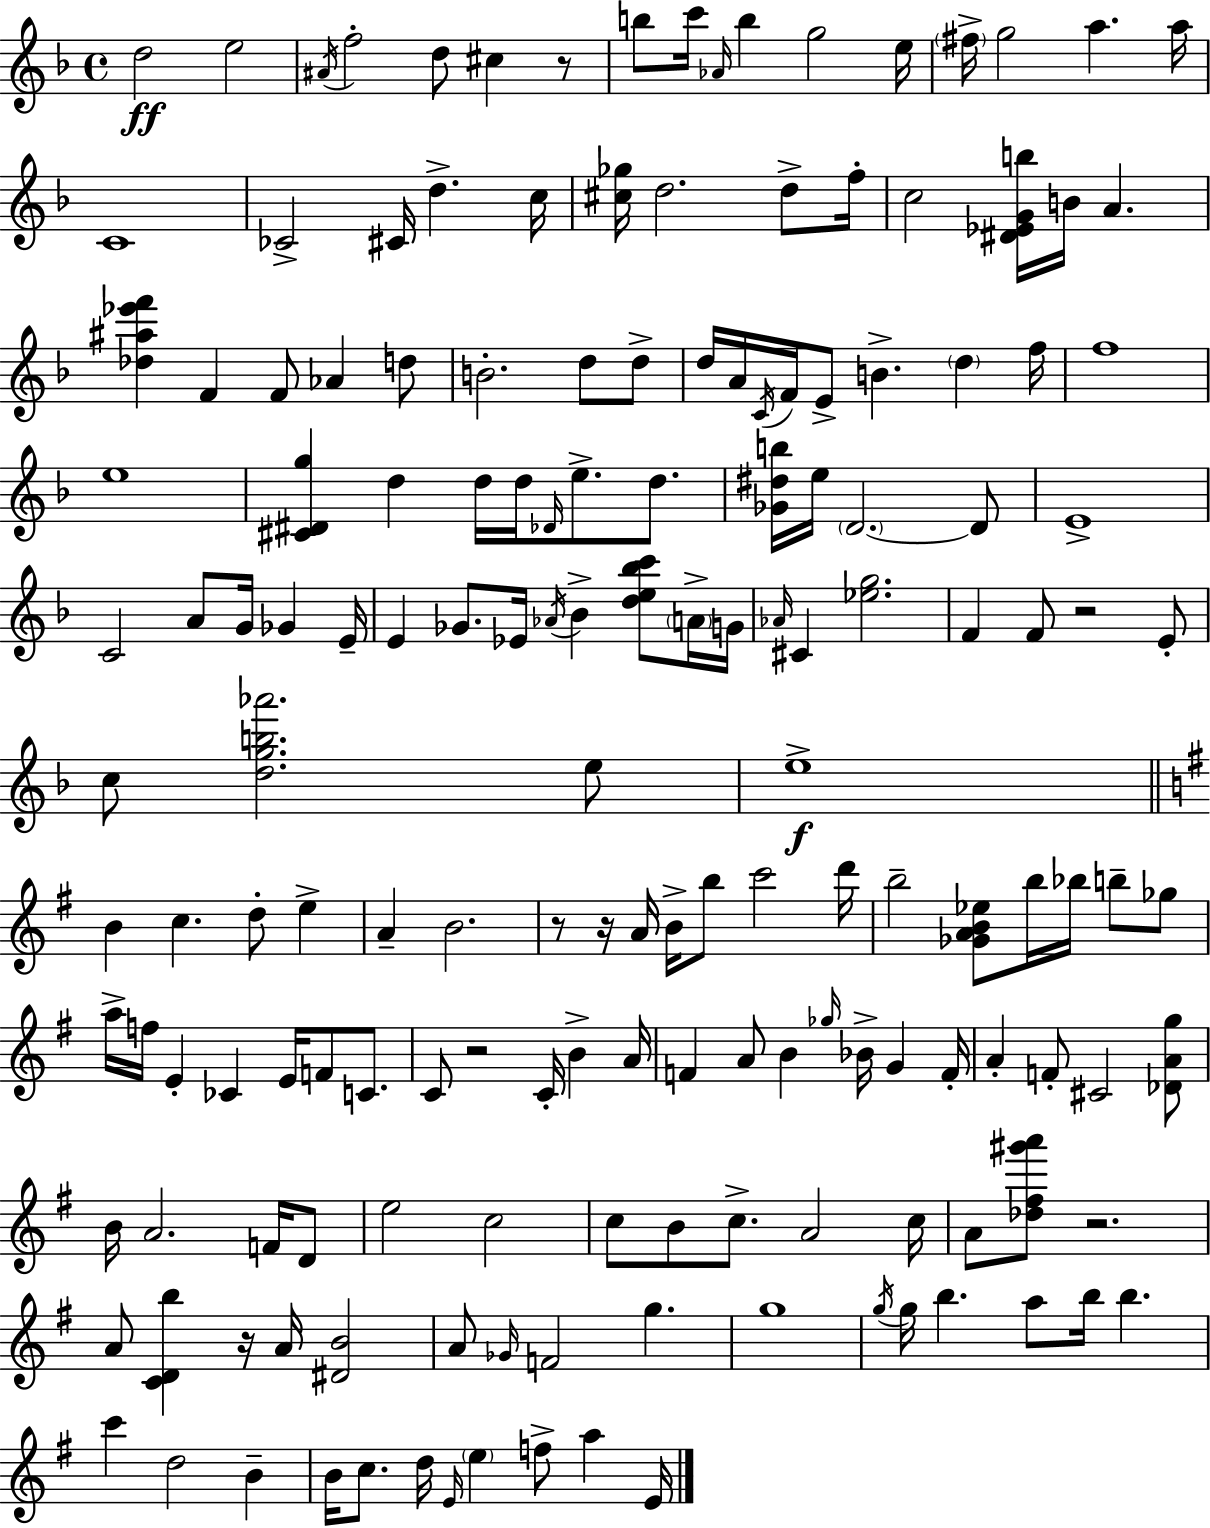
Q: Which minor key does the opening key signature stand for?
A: D minor